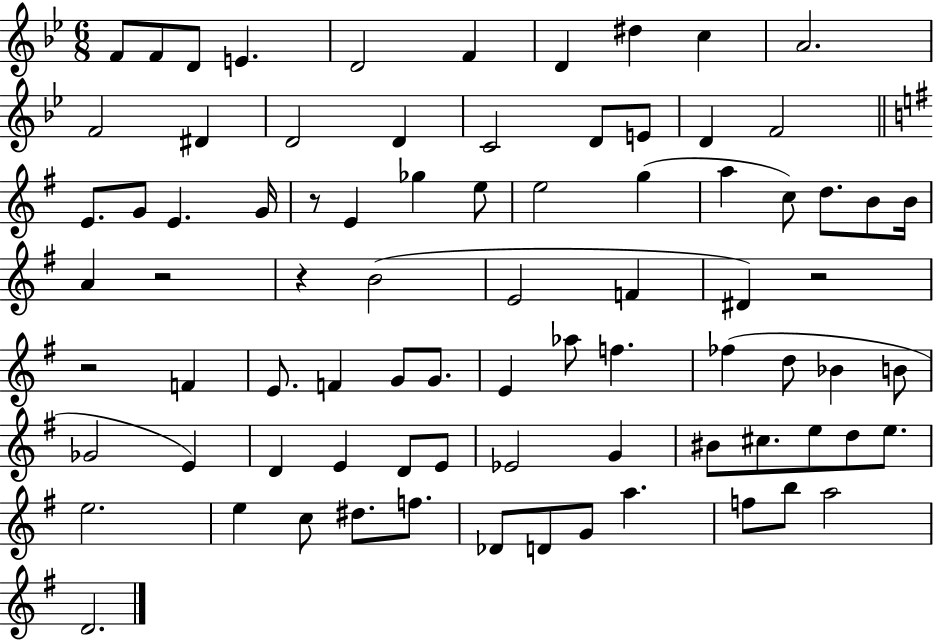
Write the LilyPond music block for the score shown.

{
  \clef treble
  \numericTimeSignature
  \time 6/8
  \key bes \major
  f'8 f'8 d'8 e'4. | d'2 f'4 | d'4 dis''4 c''4 | a'2. | \break f'2 dis'4 | d'2 d'4 | c'2 d'8 e'8 | d'4 f'2 | \break \bar "||" \break \key e \minor e'8. g'8 e'4. g'16 | r8 e'4 ges''4 e''8 | e''2 g''4( | a''4 c''8) d''8. b'8 b'16 | \break a'4 r2 | r4 b'2( | e'2 f'4 | dis'4) r2 | \break r2 f'4 | e'8. f'4 g'8 g'8. | e'4 aes''8 f''4. | fes''4( d''8 bes'4 b'8 | \break ges'2 e'4) | d'4 e'4 d'8 e'8 | ees'2 g'4 | bis'8 cis''8. e''8 d''8 e''8. | \break e''2. | e''4 c''8 dis''8. f''8. | des'8 d'8 g'8 a''4. | f''8 b''8 a''2 | \break d'2. | \bar "|."
}